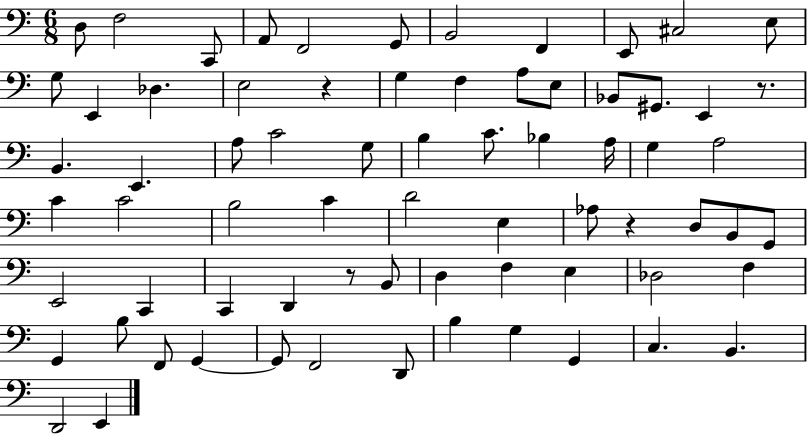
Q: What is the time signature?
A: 6/8